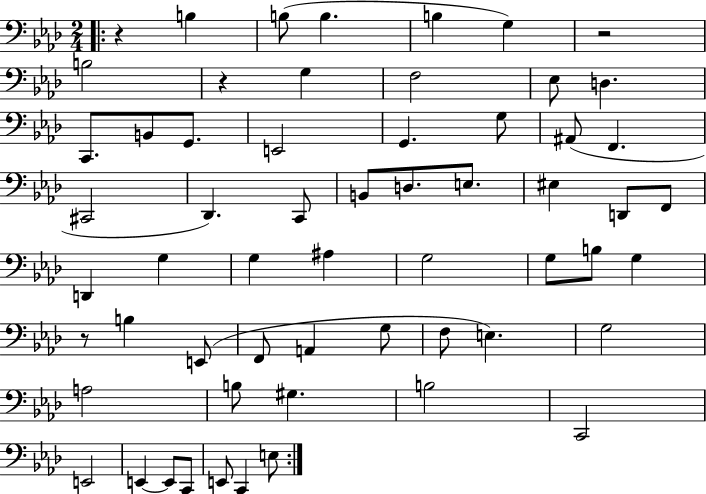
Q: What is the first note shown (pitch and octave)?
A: B3